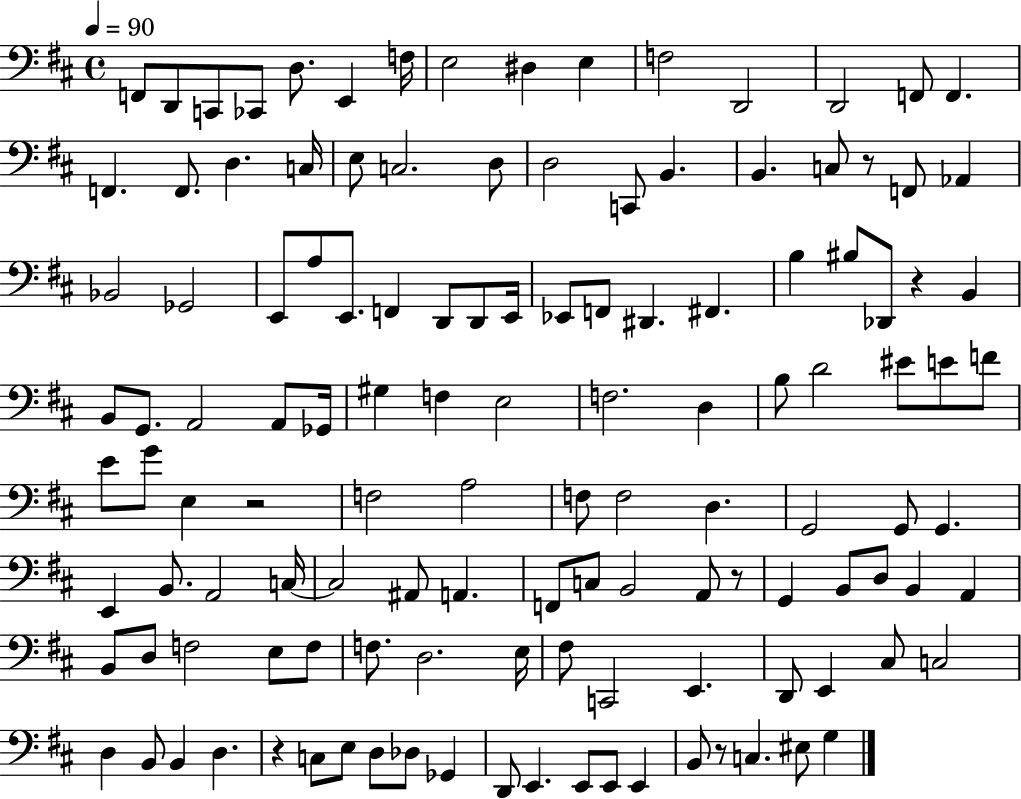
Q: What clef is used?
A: bass